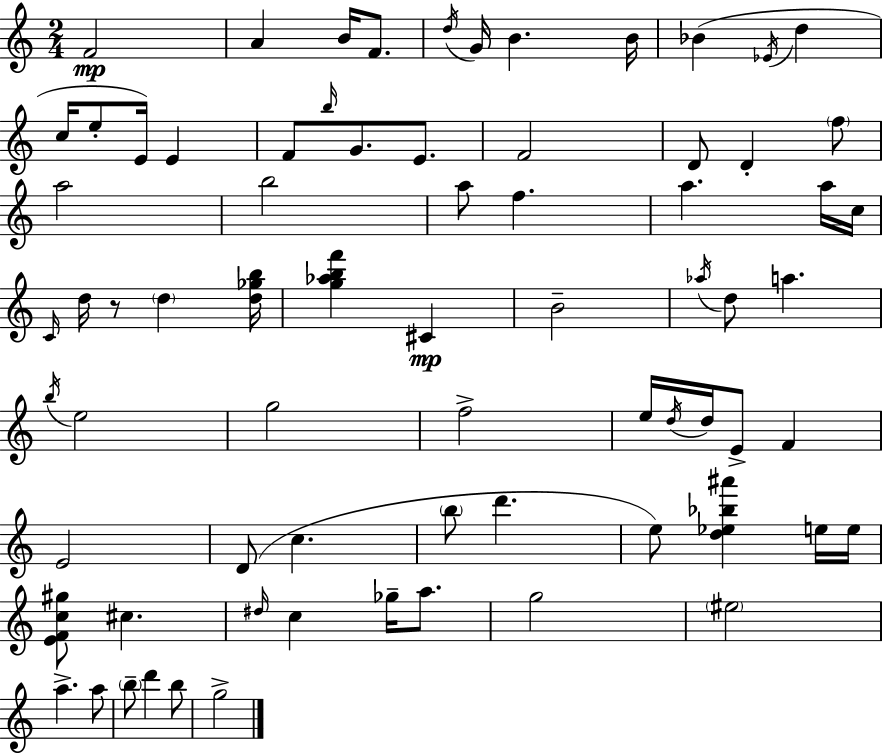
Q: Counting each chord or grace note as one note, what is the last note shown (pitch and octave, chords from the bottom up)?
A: G5